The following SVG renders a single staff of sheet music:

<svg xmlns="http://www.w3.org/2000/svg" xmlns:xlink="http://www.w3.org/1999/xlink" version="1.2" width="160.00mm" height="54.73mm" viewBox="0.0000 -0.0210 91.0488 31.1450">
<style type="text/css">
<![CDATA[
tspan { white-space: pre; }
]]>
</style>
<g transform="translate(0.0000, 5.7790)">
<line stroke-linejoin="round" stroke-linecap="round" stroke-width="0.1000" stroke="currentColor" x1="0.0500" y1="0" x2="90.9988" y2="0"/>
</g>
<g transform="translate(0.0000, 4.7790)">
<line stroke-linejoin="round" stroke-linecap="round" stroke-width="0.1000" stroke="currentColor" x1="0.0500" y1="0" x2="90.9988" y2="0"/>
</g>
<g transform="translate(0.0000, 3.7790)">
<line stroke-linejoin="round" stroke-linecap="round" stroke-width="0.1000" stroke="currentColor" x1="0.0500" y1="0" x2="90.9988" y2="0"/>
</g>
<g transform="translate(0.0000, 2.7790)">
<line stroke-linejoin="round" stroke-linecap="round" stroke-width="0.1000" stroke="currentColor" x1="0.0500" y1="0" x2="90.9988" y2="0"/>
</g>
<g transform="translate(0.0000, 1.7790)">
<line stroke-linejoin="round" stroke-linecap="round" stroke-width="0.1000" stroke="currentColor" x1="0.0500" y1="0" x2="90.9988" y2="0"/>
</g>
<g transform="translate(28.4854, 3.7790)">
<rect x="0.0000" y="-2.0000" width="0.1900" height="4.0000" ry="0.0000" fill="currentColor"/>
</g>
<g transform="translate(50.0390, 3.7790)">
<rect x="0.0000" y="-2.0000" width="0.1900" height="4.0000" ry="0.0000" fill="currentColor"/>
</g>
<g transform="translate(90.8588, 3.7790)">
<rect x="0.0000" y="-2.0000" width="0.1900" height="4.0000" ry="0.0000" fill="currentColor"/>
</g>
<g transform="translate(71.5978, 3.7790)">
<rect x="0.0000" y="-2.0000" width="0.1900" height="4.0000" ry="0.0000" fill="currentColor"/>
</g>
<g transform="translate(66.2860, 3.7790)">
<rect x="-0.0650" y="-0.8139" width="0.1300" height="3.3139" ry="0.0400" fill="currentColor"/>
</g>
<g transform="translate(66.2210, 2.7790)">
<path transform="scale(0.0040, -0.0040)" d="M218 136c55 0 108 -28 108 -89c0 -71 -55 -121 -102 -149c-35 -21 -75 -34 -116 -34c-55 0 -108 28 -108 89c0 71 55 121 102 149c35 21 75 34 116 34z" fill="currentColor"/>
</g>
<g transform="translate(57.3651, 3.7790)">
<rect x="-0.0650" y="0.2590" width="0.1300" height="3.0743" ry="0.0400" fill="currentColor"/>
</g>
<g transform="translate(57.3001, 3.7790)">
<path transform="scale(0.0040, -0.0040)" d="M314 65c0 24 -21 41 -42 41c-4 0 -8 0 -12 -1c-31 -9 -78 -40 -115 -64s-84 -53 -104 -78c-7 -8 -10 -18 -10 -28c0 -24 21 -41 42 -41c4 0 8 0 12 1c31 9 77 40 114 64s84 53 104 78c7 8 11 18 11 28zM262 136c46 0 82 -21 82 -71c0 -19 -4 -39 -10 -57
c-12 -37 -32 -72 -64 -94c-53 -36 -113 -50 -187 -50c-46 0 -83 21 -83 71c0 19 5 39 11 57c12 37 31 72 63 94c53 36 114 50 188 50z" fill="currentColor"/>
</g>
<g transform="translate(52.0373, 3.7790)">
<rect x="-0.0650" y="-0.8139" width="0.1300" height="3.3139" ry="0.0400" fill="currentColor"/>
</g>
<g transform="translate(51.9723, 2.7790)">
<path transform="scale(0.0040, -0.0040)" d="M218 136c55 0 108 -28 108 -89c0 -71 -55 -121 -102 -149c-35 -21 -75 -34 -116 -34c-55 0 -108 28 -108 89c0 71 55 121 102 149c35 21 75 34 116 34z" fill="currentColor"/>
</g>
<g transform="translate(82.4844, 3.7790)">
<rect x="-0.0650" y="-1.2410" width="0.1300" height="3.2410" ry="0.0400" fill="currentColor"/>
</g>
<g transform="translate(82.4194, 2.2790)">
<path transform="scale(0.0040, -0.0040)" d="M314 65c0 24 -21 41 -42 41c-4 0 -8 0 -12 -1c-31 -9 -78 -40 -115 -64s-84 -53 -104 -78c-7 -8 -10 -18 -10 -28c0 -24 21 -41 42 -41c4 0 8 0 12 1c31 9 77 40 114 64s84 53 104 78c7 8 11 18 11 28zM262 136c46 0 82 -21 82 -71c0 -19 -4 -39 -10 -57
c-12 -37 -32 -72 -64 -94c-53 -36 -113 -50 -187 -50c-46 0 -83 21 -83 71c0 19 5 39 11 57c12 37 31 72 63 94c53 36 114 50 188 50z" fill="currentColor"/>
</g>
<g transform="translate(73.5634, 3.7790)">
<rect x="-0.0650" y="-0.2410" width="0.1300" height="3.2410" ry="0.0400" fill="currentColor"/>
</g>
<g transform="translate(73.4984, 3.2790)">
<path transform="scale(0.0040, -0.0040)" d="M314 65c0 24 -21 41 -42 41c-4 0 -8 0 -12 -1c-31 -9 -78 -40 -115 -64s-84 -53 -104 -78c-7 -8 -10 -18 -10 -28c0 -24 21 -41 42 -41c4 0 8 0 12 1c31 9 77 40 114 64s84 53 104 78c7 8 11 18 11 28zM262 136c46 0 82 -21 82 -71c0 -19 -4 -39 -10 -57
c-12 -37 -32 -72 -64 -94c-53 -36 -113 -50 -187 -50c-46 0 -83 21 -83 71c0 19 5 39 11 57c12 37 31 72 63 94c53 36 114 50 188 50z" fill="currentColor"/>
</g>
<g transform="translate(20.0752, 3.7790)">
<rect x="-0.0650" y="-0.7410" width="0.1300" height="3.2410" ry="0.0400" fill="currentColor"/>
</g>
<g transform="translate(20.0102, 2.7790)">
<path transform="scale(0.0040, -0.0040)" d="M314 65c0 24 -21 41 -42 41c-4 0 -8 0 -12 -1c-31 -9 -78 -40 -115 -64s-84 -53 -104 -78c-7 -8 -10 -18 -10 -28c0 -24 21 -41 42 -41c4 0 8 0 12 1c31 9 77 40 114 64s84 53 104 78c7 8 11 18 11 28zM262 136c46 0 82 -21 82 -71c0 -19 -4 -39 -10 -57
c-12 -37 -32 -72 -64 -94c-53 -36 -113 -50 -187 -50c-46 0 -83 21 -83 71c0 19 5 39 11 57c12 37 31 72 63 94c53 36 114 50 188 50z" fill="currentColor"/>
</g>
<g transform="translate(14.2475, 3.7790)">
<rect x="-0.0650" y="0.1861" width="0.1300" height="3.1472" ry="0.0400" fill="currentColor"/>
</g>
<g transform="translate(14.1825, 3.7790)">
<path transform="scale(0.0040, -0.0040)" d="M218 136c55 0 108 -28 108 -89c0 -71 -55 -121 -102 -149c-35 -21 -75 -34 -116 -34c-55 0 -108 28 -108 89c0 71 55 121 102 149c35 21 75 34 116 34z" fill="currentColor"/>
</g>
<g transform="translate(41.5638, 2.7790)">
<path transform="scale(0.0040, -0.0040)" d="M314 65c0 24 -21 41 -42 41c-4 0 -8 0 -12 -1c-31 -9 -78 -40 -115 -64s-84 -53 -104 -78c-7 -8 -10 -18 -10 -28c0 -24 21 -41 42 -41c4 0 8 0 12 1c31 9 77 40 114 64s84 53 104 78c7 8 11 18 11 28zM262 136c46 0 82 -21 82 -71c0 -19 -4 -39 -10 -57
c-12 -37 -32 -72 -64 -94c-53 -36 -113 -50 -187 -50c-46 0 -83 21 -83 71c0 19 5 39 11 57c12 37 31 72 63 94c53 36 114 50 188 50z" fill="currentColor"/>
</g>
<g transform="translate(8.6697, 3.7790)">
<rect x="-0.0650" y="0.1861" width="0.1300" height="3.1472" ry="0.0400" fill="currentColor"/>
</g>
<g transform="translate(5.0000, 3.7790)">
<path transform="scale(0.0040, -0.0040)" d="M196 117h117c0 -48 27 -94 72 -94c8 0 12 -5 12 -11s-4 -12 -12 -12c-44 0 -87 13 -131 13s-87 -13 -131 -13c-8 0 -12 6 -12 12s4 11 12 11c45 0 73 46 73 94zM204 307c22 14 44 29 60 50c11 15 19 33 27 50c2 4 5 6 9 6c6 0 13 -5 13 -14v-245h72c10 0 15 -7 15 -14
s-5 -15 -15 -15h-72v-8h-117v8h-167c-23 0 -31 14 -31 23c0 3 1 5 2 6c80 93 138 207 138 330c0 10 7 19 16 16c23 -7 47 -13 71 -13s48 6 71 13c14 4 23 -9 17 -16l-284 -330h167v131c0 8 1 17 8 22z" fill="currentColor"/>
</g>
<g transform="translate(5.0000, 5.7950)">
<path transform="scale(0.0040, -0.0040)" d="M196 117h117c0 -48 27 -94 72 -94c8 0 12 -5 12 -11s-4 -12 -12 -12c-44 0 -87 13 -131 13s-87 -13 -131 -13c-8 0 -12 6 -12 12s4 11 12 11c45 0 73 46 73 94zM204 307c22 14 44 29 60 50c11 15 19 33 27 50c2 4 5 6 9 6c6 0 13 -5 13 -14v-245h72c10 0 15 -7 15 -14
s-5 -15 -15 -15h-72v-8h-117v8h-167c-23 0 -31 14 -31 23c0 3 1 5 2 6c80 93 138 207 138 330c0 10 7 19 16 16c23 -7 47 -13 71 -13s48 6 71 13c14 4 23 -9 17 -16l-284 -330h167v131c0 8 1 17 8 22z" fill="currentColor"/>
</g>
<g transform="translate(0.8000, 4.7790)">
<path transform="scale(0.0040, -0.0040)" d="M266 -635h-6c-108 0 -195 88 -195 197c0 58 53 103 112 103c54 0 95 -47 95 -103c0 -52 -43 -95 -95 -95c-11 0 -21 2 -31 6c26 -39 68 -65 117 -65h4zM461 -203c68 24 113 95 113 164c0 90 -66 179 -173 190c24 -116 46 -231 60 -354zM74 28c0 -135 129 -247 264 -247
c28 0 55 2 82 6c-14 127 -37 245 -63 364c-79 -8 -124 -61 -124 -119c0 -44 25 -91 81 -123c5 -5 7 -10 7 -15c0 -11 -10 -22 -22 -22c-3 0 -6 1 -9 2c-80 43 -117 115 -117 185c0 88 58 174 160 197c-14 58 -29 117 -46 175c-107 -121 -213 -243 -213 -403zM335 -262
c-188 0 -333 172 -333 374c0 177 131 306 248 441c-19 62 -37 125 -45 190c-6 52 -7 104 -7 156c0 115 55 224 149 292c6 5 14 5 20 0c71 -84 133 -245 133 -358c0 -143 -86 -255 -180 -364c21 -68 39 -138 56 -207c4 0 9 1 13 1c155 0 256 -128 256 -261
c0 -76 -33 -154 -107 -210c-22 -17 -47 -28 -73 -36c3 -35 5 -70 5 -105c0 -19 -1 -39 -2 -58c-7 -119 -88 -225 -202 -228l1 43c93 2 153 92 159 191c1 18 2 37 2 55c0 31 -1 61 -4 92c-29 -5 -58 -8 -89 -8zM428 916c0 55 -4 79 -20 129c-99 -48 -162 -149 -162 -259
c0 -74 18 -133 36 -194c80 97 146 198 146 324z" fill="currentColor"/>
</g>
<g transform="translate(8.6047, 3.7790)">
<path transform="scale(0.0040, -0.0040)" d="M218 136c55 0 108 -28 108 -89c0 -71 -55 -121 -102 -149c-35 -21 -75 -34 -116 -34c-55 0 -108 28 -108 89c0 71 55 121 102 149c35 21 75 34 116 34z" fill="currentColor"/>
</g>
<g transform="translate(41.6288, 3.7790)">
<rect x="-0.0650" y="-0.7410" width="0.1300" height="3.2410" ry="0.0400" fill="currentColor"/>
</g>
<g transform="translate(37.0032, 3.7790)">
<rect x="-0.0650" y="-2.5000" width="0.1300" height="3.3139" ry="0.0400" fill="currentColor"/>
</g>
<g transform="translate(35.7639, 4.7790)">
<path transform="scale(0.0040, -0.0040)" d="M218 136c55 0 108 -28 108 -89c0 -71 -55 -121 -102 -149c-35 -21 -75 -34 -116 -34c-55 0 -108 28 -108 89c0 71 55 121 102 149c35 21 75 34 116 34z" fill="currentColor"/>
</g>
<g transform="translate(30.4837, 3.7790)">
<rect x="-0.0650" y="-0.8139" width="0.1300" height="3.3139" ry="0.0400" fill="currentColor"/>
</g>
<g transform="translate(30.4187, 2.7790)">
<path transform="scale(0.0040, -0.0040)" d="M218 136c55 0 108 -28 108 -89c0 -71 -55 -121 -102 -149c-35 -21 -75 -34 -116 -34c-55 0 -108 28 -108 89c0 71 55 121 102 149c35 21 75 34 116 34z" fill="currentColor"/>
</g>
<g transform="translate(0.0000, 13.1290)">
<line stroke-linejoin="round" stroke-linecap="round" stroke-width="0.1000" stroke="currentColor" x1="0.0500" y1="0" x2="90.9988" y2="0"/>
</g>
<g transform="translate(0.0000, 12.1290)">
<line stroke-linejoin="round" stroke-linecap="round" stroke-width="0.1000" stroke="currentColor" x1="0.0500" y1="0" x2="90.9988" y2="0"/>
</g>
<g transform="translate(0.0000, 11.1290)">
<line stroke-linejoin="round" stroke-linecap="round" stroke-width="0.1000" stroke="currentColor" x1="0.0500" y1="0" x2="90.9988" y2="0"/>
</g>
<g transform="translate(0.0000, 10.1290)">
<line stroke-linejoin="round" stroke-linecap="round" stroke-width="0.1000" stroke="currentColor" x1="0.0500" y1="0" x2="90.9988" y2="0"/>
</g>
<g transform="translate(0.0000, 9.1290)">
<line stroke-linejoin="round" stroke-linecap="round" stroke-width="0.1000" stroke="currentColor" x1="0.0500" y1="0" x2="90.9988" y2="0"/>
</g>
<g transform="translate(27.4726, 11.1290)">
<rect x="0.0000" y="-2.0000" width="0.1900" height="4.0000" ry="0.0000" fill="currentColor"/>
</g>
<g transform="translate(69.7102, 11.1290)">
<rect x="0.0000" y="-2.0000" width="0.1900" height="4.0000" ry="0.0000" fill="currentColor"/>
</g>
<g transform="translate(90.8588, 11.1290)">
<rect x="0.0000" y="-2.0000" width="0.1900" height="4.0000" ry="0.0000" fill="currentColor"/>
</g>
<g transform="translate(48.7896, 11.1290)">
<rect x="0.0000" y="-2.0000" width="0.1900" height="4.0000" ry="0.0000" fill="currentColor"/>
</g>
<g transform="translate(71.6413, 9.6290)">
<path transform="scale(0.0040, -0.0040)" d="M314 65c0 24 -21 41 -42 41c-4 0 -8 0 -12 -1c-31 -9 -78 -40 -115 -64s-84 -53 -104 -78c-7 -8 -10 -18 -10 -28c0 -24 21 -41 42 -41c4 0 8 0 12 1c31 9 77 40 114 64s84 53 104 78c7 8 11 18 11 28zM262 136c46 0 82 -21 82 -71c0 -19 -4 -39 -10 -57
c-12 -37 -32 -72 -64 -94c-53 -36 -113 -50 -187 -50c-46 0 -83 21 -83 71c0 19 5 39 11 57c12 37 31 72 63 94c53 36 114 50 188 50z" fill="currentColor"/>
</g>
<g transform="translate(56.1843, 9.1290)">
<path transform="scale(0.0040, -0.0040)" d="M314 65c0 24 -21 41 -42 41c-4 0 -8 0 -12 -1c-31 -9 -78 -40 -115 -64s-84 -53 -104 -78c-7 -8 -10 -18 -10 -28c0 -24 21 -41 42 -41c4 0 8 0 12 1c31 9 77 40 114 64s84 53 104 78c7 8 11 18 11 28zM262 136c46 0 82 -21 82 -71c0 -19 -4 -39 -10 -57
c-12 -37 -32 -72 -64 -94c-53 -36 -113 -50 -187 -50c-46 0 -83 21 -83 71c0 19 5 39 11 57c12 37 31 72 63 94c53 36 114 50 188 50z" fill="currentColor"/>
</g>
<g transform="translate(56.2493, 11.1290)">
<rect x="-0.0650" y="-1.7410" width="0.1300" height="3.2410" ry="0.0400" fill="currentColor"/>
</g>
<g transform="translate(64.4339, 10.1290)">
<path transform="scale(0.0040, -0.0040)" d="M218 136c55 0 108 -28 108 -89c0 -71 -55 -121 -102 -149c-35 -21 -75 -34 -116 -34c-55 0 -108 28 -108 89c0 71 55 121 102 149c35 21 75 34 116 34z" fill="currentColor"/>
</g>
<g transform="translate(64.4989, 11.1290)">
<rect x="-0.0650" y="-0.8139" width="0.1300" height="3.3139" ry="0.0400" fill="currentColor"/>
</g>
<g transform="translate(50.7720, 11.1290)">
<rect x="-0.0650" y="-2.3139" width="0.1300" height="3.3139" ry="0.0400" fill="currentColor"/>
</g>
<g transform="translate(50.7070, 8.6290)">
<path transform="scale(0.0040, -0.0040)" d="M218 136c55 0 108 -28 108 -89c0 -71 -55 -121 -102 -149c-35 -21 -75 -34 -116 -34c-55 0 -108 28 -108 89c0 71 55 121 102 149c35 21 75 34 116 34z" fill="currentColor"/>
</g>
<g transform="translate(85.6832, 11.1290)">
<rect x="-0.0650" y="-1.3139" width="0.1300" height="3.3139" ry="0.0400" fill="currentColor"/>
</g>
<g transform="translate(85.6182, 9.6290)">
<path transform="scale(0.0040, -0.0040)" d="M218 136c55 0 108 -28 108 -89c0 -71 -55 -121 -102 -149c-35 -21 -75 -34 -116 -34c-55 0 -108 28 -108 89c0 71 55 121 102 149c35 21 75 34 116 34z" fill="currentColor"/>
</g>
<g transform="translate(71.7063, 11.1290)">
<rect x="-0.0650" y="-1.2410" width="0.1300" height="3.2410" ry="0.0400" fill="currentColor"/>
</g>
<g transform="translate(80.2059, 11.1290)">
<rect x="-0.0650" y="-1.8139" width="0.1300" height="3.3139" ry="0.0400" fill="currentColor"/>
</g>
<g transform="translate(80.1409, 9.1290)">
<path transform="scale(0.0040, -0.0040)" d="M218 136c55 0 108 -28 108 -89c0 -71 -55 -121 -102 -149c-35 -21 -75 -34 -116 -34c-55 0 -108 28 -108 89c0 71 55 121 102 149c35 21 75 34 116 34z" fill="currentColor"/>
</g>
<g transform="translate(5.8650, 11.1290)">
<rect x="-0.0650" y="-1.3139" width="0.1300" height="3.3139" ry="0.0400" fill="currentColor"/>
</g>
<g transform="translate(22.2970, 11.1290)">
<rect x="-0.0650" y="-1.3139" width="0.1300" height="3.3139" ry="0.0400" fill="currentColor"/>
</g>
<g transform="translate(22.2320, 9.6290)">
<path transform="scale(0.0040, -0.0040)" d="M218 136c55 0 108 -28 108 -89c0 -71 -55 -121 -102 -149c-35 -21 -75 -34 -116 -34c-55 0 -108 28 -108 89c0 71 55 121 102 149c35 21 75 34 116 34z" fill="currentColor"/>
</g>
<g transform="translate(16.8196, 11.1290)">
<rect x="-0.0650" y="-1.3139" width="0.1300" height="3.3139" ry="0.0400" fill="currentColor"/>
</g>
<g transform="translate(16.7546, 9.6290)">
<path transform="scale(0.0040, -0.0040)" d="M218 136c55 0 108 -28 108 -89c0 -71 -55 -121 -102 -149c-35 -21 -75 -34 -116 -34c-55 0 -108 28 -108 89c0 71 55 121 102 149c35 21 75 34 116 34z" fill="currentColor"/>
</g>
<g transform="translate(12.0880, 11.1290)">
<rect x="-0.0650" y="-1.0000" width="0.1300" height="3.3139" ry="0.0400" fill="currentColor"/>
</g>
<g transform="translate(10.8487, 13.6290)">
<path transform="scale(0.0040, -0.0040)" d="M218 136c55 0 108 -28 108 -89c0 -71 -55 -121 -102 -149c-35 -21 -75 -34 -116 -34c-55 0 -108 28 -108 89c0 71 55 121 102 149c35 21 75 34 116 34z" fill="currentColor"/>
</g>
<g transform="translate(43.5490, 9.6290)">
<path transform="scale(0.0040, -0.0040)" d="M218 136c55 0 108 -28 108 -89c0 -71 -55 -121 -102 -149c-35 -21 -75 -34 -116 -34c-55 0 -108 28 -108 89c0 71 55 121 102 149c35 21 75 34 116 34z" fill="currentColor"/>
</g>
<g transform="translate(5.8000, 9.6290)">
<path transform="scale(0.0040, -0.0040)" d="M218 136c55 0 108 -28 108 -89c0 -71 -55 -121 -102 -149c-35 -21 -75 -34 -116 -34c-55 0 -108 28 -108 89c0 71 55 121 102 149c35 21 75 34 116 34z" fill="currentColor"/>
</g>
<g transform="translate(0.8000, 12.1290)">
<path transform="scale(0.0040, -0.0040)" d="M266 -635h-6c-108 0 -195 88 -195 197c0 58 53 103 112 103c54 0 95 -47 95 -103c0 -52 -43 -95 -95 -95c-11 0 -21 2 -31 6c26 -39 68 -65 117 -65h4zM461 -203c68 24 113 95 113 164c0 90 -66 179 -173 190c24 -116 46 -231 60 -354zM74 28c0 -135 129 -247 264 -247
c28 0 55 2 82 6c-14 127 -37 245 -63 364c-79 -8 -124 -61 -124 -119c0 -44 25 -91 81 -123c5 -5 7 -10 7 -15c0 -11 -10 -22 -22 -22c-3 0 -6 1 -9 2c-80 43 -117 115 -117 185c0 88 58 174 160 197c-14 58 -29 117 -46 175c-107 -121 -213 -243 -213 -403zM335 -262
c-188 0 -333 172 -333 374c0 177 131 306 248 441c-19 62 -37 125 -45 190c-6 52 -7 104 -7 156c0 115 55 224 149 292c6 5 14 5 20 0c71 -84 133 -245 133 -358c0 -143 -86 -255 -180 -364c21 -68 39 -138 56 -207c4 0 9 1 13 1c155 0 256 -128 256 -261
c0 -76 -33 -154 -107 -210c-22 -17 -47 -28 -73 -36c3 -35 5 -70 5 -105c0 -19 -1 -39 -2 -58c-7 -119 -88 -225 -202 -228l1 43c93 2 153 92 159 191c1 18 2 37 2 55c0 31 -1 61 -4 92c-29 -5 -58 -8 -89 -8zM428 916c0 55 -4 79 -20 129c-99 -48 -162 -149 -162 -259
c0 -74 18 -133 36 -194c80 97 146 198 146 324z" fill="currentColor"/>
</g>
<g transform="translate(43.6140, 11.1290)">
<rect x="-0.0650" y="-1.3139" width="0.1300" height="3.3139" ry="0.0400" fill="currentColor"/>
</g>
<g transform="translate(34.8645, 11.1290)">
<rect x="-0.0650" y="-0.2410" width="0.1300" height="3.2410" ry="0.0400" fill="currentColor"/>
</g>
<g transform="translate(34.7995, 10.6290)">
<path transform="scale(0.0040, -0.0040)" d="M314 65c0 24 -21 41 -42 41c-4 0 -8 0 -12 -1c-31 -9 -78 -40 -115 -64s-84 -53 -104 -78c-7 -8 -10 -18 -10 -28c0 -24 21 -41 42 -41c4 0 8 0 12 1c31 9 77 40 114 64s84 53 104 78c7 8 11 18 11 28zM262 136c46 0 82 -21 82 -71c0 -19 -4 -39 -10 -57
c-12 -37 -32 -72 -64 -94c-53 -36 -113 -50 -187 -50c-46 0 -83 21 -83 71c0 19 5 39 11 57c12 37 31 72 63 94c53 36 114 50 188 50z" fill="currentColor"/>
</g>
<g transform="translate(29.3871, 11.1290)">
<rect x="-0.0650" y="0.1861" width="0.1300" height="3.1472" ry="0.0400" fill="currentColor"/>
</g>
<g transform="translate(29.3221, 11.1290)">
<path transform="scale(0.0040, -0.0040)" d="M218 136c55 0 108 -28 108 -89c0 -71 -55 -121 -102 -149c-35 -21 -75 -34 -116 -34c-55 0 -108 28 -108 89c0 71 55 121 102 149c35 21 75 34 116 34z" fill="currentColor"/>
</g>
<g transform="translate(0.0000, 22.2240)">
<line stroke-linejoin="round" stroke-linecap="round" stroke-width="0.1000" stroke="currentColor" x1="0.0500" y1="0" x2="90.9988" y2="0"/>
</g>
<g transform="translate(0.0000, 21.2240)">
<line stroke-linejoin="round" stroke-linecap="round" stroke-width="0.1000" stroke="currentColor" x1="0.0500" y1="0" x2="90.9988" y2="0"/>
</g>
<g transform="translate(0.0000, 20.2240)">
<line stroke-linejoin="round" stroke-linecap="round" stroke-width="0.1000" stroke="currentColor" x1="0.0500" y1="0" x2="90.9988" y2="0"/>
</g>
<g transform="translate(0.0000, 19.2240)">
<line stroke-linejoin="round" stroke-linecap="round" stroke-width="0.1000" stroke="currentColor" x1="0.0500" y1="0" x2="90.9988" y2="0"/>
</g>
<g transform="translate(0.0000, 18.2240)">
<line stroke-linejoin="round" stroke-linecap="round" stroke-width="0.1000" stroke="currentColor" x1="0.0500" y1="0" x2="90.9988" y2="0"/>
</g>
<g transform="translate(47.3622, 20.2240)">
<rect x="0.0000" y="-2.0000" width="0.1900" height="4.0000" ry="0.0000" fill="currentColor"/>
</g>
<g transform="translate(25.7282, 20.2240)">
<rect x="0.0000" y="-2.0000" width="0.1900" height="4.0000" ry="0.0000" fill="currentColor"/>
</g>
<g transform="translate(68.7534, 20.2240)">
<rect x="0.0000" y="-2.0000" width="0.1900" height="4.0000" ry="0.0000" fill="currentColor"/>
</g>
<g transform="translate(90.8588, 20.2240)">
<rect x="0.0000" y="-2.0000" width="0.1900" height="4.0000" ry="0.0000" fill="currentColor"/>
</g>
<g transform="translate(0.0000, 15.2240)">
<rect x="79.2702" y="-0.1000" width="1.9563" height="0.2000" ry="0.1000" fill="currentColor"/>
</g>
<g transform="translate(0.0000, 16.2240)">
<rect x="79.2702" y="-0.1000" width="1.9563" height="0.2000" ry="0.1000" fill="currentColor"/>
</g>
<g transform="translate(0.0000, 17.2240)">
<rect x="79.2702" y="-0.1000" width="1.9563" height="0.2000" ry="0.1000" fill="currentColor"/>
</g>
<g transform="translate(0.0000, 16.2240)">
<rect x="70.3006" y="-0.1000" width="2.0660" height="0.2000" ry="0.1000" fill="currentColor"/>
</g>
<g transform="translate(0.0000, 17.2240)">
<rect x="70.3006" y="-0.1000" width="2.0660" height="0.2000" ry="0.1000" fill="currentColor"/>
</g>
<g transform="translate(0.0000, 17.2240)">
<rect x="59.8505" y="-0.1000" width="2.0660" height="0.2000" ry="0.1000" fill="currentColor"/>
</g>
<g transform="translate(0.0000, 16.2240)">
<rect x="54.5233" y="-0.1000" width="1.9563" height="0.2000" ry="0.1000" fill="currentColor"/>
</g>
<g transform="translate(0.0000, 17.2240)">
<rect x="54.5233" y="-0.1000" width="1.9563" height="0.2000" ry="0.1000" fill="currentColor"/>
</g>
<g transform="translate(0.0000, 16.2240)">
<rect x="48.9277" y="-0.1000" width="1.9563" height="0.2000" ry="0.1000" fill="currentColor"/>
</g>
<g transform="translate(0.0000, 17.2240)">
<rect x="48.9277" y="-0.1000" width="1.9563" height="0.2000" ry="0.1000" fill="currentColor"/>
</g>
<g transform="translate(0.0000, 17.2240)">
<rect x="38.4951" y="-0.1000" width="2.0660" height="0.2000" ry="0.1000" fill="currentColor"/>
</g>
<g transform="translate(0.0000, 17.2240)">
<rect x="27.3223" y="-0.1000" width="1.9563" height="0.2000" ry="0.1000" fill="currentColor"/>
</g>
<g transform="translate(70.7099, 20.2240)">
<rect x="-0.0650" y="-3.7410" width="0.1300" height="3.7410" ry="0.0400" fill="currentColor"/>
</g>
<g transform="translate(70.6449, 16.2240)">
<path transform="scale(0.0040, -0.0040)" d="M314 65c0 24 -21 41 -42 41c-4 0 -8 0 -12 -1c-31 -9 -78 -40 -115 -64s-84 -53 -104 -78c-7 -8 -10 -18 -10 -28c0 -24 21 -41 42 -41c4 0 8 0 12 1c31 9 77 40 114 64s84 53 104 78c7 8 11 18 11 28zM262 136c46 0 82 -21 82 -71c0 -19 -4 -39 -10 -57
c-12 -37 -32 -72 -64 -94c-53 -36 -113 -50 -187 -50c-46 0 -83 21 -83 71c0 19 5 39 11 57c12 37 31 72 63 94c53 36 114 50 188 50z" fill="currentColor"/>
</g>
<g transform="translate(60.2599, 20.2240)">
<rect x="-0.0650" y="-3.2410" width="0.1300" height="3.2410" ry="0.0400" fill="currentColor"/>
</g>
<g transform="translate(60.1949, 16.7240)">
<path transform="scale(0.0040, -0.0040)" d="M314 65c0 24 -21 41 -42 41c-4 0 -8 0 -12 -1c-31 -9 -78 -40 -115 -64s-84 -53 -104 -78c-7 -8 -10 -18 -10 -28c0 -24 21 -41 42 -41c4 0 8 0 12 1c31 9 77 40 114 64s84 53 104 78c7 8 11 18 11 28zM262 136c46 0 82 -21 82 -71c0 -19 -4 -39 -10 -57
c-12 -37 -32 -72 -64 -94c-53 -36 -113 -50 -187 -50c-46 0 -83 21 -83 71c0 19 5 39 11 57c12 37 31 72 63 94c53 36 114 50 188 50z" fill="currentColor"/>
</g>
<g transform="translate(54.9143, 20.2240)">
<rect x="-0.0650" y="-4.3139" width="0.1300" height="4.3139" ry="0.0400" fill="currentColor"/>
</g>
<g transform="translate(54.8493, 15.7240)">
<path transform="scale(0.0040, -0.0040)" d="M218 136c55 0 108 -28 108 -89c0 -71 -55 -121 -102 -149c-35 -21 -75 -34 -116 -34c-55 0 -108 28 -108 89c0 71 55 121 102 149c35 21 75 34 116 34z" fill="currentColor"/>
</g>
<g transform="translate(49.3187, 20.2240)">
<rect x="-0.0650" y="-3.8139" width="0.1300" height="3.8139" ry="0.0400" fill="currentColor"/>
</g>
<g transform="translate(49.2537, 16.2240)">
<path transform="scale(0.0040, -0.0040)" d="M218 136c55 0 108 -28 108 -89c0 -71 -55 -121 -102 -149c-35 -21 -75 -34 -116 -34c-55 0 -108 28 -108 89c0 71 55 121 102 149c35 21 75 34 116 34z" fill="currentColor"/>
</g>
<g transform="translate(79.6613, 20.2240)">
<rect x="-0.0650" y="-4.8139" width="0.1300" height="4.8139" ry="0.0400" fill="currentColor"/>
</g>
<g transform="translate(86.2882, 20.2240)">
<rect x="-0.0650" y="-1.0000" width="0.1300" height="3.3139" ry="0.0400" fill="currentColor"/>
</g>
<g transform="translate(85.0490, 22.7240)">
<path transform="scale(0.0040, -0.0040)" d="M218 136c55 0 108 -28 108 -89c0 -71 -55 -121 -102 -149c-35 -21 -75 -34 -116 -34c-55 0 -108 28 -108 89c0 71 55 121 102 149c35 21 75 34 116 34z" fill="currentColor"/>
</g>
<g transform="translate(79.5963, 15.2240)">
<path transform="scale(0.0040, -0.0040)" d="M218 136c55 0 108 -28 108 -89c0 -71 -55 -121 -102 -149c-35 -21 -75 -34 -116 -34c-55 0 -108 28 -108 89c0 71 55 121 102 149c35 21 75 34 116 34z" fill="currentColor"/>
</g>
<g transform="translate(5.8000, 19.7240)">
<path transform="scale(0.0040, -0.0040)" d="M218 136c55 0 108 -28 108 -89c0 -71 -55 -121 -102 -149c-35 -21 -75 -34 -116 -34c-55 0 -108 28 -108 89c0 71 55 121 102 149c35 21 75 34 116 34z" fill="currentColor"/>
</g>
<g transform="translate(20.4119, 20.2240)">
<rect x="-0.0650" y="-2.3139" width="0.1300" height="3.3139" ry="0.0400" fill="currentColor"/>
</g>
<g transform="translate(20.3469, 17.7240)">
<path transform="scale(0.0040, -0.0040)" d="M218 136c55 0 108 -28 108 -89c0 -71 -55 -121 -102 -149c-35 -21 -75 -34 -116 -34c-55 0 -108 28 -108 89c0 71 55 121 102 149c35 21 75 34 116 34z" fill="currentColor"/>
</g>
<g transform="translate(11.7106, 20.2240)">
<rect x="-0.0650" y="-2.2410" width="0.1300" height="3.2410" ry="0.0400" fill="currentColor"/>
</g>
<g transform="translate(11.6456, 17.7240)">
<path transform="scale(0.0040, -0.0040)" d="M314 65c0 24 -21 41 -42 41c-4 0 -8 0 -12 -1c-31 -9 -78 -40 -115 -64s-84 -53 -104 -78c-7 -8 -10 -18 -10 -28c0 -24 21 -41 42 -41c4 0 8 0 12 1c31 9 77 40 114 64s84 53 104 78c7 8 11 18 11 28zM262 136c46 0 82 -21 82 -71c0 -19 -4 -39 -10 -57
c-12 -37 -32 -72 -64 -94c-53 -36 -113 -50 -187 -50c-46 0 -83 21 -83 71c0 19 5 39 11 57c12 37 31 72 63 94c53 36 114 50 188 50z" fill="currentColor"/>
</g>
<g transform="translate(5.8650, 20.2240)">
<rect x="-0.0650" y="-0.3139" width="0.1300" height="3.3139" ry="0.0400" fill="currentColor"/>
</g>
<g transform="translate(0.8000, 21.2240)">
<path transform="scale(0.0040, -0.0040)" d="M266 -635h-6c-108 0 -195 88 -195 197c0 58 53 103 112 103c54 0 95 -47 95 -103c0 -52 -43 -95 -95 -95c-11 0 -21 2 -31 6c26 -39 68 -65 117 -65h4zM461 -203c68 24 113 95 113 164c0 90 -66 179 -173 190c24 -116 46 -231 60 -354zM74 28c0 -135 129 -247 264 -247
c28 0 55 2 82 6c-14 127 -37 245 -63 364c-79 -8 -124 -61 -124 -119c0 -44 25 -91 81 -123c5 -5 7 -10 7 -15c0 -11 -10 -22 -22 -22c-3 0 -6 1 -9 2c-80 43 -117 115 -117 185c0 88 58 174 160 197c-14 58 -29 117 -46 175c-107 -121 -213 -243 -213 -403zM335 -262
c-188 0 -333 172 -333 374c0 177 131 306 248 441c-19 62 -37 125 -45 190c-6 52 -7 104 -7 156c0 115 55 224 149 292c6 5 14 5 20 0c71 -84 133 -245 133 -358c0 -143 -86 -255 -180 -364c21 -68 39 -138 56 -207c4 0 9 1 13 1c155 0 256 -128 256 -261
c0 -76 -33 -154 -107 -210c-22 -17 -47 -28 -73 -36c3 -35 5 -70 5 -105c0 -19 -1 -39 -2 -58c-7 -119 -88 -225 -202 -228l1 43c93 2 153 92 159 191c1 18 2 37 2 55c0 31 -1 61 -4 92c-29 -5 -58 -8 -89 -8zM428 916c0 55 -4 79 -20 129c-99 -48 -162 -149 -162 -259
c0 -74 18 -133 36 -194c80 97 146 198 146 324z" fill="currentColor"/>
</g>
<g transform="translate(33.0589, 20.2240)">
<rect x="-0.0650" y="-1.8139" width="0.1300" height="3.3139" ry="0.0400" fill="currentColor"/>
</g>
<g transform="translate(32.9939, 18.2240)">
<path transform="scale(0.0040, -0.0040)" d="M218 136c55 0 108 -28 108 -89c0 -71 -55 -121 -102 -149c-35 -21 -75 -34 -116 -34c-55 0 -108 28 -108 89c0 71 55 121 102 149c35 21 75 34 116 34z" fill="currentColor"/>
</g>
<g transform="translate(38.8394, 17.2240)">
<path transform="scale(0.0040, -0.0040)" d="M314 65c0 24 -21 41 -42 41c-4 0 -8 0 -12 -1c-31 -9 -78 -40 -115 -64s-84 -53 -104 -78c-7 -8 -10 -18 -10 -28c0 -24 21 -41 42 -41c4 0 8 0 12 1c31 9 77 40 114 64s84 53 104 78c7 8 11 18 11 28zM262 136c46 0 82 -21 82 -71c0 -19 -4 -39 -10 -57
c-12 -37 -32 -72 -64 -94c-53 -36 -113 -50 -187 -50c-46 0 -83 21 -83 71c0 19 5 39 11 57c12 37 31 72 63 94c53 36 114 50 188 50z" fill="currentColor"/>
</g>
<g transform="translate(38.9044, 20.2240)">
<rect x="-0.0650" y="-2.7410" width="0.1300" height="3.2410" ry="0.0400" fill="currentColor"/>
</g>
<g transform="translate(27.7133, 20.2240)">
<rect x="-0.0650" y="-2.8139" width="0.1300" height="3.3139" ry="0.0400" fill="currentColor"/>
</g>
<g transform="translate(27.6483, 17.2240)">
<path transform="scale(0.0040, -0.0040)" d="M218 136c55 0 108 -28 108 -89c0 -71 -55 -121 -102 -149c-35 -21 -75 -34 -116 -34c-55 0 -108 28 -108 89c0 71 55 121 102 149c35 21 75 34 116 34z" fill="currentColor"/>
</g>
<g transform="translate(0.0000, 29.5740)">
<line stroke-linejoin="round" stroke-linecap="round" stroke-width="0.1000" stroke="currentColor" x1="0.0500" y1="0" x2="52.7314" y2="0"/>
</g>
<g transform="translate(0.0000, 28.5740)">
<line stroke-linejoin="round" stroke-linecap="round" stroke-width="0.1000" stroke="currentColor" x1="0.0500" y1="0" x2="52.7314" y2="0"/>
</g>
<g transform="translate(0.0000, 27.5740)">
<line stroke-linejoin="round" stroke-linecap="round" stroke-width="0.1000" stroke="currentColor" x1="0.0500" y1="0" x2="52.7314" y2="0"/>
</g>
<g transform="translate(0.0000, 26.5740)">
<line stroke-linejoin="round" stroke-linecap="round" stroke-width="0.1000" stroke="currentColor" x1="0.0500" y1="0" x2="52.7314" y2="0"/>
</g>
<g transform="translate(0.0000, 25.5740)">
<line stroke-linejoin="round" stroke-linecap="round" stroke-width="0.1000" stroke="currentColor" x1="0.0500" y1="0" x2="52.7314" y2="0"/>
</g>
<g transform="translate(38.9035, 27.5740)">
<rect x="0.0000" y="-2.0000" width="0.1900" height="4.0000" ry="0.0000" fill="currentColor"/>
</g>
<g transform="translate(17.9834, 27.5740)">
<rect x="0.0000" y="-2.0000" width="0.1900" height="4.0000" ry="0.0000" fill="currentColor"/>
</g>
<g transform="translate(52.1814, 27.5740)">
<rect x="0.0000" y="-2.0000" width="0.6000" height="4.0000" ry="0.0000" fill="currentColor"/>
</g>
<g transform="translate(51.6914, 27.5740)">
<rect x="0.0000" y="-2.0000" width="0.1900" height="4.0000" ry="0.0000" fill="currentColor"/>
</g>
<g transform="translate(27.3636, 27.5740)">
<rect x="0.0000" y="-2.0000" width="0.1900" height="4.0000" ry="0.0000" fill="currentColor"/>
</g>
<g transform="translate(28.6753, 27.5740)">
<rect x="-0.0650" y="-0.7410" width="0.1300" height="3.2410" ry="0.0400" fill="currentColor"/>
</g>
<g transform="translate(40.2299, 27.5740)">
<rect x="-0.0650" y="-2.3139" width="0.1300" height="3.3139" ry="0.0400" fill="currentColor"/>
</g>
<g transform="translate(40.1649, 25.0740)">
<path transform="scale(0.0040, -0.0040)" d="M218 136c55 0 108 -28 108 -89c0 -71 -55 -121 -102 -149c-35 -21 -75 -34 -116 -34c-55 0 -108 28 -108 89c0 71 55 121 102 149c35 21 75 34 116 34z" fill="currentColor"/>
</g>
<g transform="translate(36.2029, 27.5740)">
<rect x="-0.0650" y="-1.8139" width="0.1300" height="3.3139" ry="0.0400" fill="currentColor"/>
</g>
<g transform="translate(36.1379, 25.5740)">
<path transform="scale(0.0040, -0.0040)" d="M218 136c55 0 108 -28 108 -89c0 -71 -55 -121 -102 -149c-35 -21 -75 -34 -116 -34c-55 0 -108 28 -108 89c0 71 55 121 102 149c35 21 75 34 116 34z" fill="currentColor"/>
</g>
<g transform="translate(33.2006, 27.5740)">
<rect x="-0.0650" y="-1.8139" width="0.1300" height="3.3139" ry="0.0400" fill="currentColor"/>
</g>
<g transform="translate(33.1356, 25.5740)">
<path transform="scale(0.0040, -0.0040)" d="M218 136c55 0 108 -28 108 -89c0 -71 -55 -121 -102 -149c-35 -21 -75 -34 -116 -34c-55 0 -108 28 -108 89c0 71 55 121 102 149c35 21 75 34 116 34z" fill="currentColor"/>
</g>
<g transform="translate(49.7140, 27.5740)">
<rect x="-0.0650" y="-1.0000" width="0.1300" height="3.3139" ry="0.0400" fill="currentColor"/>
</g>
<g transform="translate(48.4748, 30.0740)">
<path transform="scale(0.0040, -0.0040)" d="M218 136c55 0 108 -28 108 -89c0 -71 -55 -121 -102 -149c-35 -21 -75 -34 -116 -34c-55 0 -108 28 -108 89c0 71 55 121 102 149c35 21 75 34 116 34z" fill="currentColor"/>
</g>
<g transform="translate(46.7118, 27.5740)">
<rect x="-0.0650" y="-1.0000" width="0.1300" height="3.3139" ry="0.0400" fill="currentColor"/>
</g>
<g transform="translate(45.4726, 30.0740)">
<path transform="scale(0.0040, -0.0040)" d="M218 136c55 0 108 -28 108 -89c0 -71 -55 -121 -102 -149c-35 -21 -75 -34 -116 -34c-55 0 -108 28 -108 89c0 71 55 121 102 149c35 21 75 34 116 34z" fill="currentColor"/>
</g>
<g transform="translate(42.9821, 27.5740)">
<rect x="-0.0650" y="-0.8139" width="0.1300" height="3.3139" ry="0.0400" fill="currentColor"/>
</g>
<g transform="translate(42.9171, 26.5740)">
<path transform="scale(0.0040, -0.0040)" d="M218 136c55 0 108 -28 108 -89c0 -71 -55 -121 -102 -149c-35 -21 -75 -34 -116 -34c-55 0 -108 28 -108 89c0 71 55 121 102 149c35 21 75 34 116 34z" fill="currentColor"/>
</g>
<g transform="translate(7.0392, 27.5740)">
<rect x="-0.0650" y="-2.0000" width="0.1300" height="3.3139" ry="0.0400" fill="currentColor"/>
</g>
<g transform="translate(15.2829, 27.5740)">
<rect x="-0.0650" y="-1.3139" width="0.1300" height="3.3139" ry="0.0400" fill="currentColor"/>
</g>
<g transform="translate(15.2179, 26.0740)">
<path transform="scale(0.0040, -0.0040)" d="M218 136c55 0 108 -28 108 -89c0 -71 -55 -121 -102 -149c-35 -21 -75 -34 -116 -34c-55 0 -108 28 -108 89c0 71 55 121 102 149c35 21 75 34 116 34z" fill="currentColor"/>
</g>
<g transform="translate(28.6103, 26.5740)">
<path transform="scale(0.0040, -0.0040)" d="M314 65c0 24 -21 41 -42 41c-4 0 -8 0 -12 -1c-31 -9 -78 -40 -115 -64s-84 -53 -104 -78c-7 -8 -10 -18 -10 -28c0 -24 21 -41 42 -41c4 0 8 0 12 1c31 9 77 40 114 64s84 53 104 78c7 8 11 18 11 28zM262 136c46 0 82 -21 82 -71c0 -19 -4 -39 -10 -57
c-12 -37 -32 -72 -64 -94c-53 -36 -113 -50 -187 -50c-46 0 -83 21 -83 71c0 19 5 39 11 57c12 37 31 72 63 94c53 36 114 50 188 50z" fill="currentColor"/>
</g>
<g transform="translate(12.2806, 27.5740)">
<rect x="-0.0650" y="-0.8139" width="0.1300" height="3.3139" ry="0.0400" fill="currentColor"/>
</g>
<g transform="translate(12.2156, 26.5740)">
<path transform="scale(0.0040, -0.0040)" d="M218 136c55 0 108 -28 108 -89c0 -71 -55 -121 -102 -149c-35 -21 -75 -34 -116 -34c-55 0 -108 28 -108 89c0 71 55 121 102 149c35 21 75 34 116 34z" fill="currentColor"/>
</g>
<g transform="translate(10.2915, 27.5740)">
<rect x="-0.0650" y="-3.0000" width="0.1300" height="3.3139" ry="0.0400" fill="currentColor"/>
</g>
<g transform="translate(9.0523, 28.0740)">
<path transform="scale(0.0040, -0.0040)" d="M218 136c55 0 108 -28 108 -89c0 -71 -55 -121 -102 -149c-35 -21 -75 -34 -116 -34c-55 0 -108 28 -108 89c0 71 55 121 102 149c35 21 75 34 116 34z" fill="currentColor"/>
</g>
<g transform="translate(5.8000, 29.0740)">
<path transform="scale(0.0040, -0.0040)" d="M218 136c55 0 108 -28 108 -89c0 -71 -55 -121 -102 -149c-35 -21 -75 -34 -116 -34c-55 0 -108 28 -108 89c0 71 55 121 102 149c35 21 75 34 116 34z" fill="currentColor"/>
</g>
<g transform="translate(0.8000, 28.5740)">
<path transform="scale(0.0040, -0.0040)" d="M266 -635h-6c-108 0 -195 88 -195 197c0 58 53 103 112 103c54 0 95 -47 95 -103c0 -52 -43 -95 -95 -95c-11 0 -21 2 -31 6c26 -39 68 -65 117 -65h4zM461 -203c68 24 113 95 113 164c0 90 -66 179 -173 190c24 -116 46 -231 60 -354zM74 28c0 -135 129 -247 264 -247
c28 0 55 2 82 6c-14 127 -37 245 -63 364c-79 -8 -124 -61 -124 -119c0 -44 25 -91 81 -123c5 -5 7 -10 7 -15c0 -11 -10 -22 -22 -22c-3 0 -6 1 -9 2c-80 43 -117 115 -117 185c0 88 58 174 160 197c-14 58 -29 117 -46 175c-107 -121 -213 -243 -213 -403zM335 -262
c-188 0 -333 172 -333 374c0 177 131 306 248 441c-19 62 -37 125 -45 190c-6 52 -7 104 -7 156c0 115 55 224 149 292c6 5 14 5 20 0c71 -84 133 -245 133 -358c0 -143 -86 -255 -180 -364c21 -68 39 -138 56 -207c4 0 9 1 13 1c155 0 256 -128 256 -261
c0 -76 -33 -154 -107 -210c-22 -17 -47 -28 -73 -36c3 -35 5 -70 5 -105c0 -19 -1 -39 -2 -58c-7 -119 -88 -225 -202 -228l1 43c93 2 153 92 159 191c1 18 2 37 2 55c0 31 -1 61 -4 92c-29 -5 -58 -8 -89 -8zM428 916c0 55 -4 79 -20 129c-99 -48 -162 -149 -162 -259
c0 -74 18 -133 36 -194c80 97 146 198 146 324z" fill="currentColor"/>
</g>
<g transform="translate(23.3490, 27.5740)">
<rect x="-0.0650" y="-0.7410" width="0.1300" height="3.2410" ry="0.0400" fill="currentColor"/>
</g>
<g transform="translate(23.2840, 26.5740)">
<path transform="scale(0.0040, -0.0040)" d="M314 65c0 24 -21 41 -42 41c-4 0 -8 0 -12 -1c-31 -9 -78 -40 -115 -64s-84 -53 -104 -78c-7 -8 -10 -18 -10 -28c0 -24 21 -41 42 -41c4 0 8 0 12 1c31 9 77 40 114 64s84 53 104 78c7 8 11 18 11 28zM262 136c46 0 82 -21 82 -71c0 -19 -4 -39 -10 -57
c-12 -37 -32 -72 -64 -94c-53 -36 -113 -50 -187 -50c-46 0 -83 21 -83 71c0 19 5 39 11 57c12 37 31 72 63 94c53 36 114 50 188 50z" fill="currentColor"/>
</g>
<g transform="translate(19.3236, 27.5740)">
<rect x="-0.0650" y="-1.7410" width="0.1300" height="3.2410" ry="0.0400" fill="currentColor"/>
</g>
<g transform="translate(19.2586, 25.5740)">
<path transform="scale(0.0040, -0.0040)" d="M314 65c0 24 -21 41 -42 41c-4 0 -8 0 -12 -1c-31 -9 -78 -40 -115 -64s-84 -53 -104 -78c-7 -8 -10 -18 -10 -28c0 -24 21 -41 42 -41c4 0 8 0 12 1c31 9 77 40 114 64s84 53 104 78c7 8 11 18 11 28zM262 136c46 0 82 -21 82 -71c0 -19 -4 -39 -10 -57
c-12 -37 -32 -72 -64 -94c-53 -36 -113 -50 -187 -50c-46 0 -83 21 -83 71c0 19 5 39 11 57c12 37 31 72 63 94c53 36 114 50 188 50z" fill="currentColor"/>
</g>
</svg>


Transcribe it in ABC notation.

X:1
T:
M:4/4
L:1/8
K:C
B2 B2 d4 | d2 G2 d4 | d2 B4 d2 | c4 e4 |
e2 D2 e2 e2 | B2 c4 e2 | g2 f4 d2 | e4 f2 e2 |
c2 g4 g2 | a2 f2 a4 | c'2 d'2 b4 | c'4 e'2 D2 |
F2 A2 d2 e2 | f4 d4 | d4 f2 f2 | g2 d2 D2 D2 |]